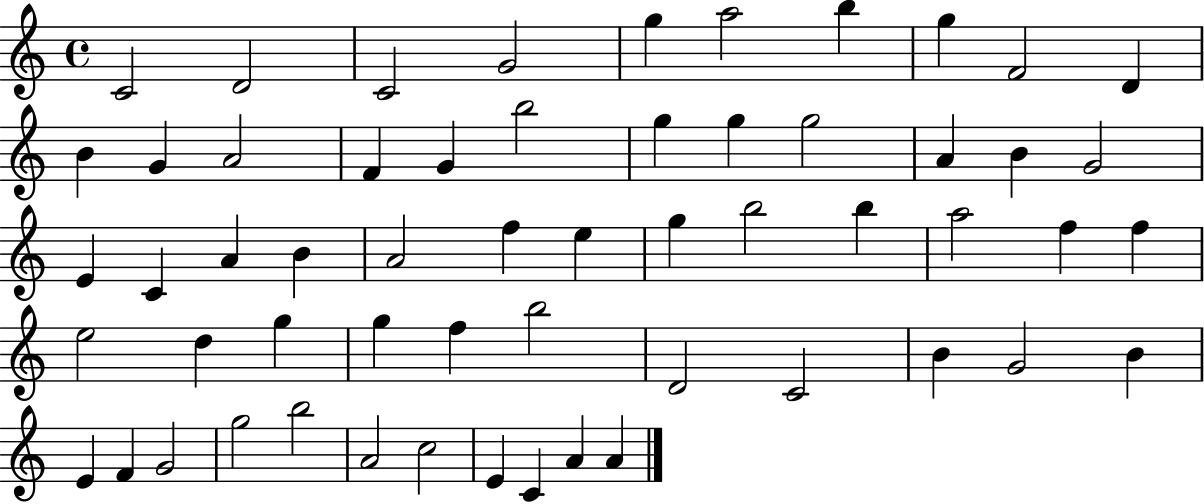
{
  \clef treble
  \time 4/4
  \defaultTimeSignature
  \key c \major
  c'2 d'2 | c'2 g'2 | g''4 a''2 b''4 | g''4 f'2 d'4 | \break b'4 g'4 a'2 | f'4 g'4 b''2 | g''4 g''4 g''2 | a'4 b'4 g'2 | \break e'4 c'4 a'4 b'4 | a'2 f''4 e''4 | g''4 b''2 b''4 | a''2 f''4 f''4 | \break e''2 d''4 g''4 | g''4 f''4 b''2 | d'2 c'2 | b'4 g'2 b'4 | \break e'4 f'4 g'2 | g''2 b''2 | a'2 c''2 | e'4 c'4 a'4 a'4 | \break \bar "|."
}